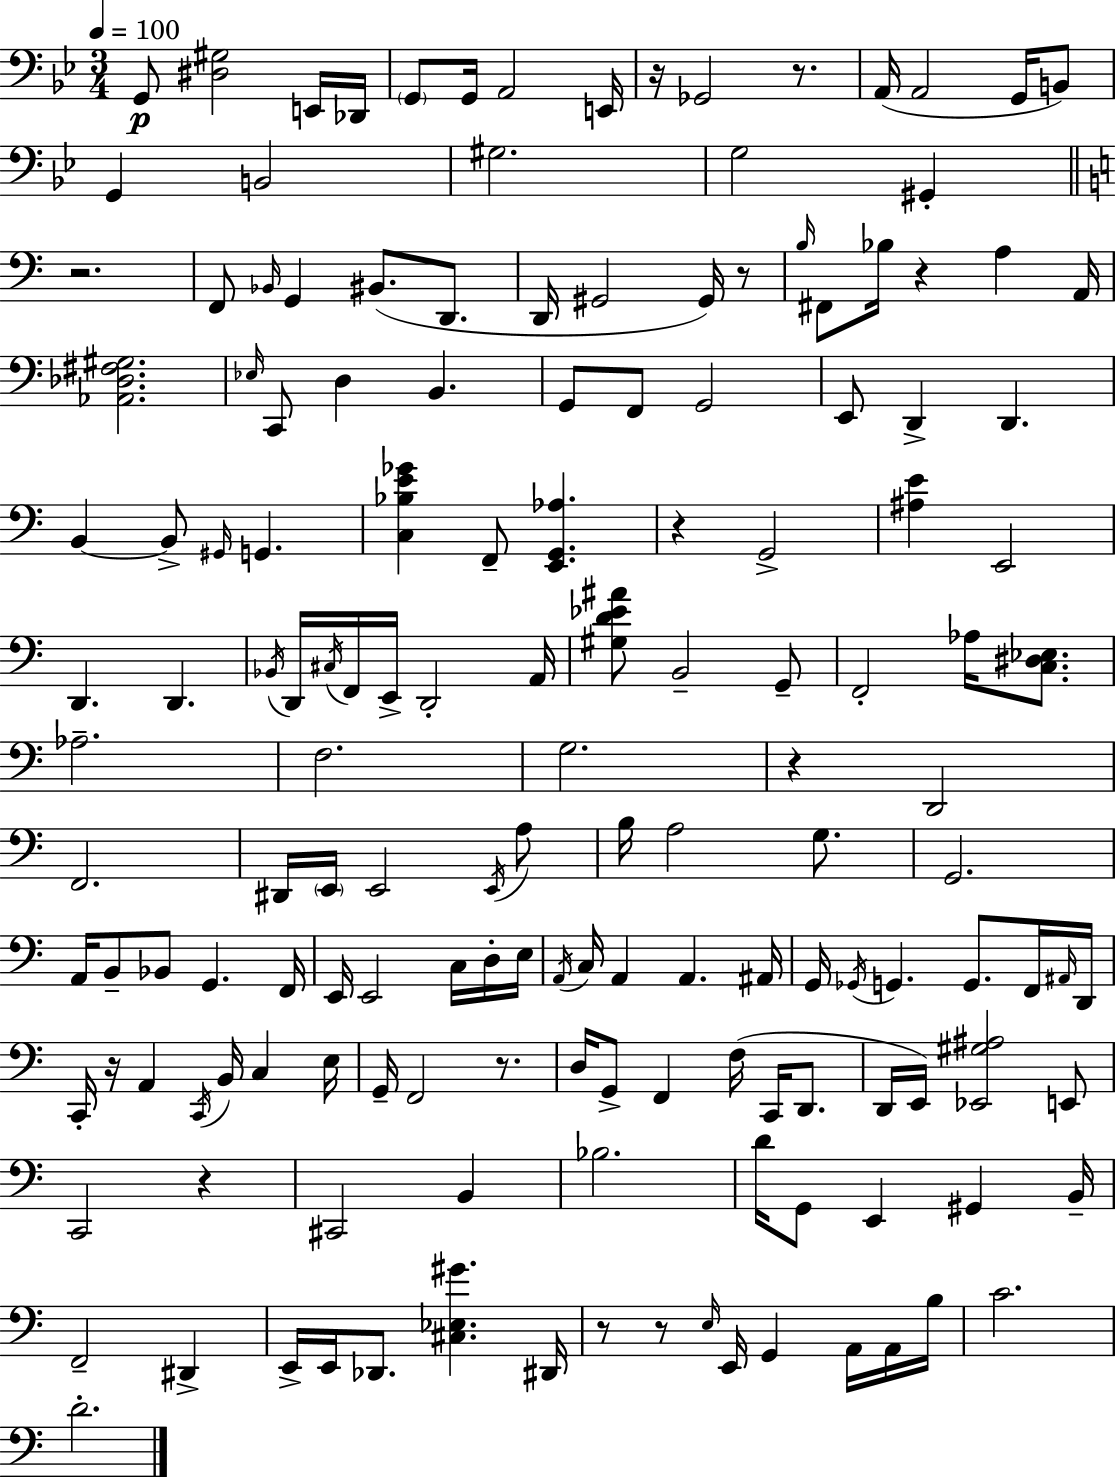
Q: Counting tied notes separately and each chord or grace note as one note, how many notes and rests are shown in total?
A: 157